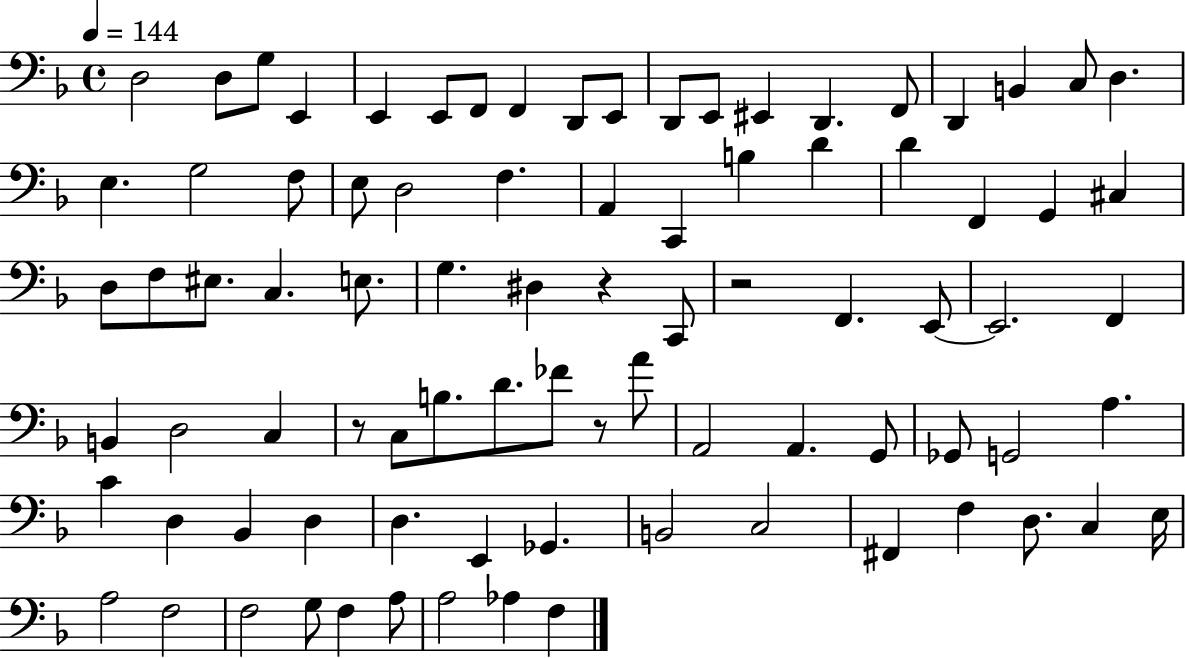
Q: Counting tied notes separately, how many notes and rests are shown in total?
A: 86